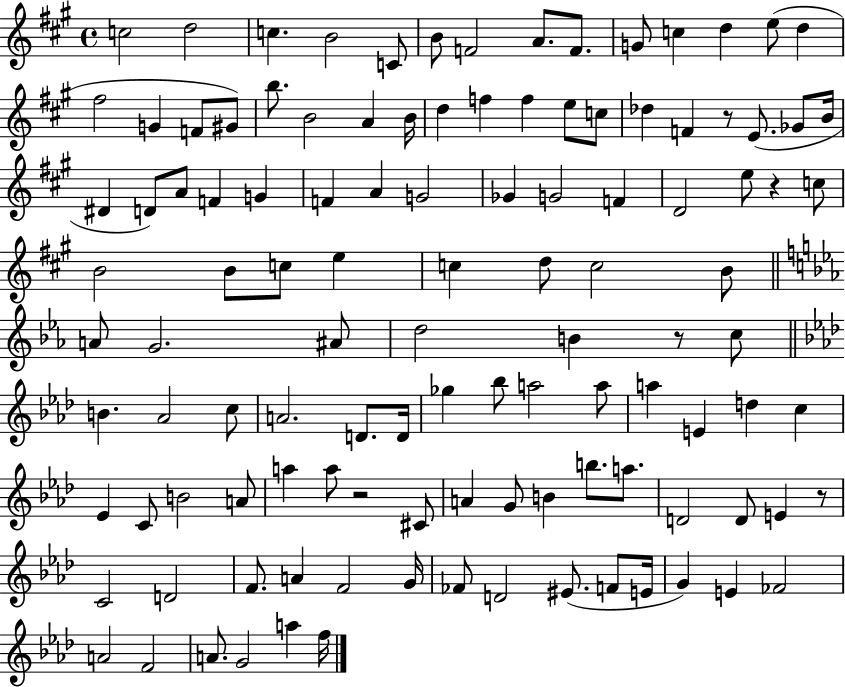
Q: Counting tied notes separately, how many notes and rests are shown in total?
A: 114